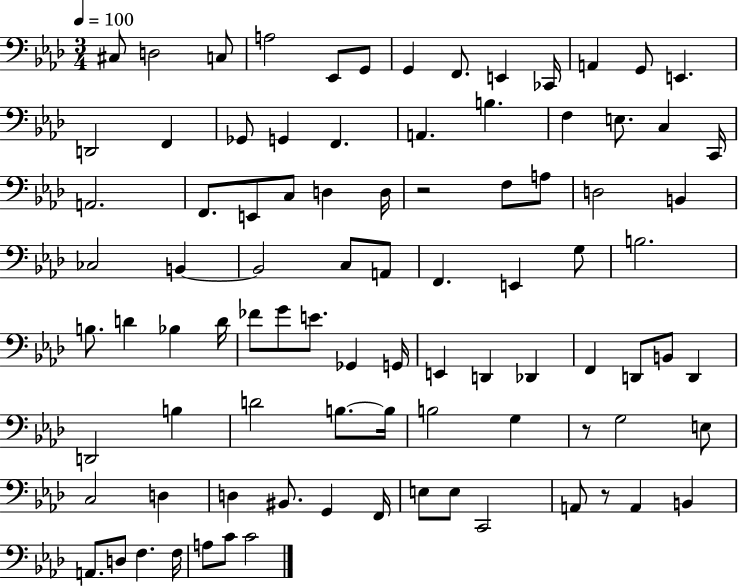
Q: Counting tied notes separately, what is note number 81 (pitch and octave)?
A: A2